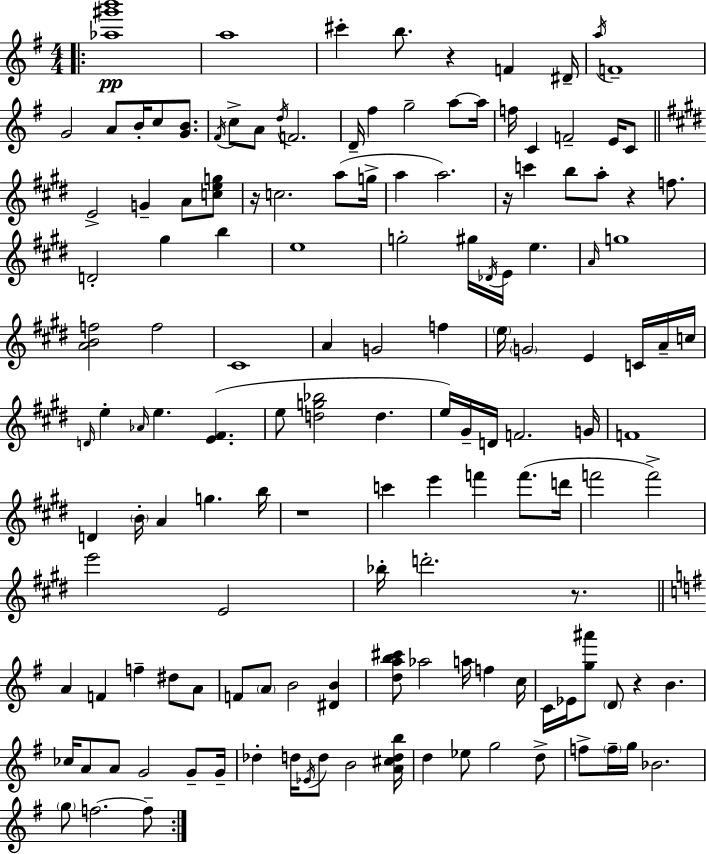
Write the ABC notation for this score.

X:1
T:
M:4/4
L:1/8
K:Em
|: !pp![_a^g'b']8 | a8 | .^c'2 b3/2 z2 =F2 !tenuto!^D/2 | {/a/2} !tenuto!=F8 |
G4 A .B/2 c [GB]3/2 | {/F/2} !accent!c A {/d/2} =F6 | !tenuto!D/2 f2 !tenuto!g4 a- a/2 | =f/2 C2 !tenuto!=F4 E/2 C ||
K:E
!accent!E4 !tenuto!=G2 A [=ce=g] | z/2 =c6 (a !accent!=g/2 | a2 a6) | z/2 =c'2 b .a z2 =f3/2 |
.=D4 g2 b2 | e8 | .=g4 ^g/2 {/_D/2} E/2 e3 | {A/2} =g8 |
[AB=f]4 =f4 | C8 | A2 =G4 =f2 | e/2 =G4 E2 =C/2 !tenuto!A/2 =c/2 |
{=D/2} .e2 {_A/2} e3 ([EF]3 | e [=d=g_b]4 =d3 | e/2) !tenuto!G/2 =D/2 =F6 =G/2 | =F8 |
=D2 .B/2 A2 =g3 b/2 | z8 | =c'2 e'2 =f'2 (=f'3/2 =d'/2 | =f'4 !accent!=f'4) |
e'4 E4 | ._b/2 .=d'6 z3/2 ||
K:Em
A2 =F2 !tenuto!=f2 ^d A | =F A B4 [^DB]2 | [dab^c'] _a4 =a/2 =f2 =c/2 | C/2 _E/2 [g^a'] D z2 B3 |
_c/2 A A G4 !tenuto!G !tenuto!G/2 | ._d2 =d/2 {/_E/2} =d B4 [A^c=db]/2 | d2 _e g4 !accent!d | !accent!=f !tenuto!=f/2 g/2 _B6 |
g =f6- !tenuto!=f :|